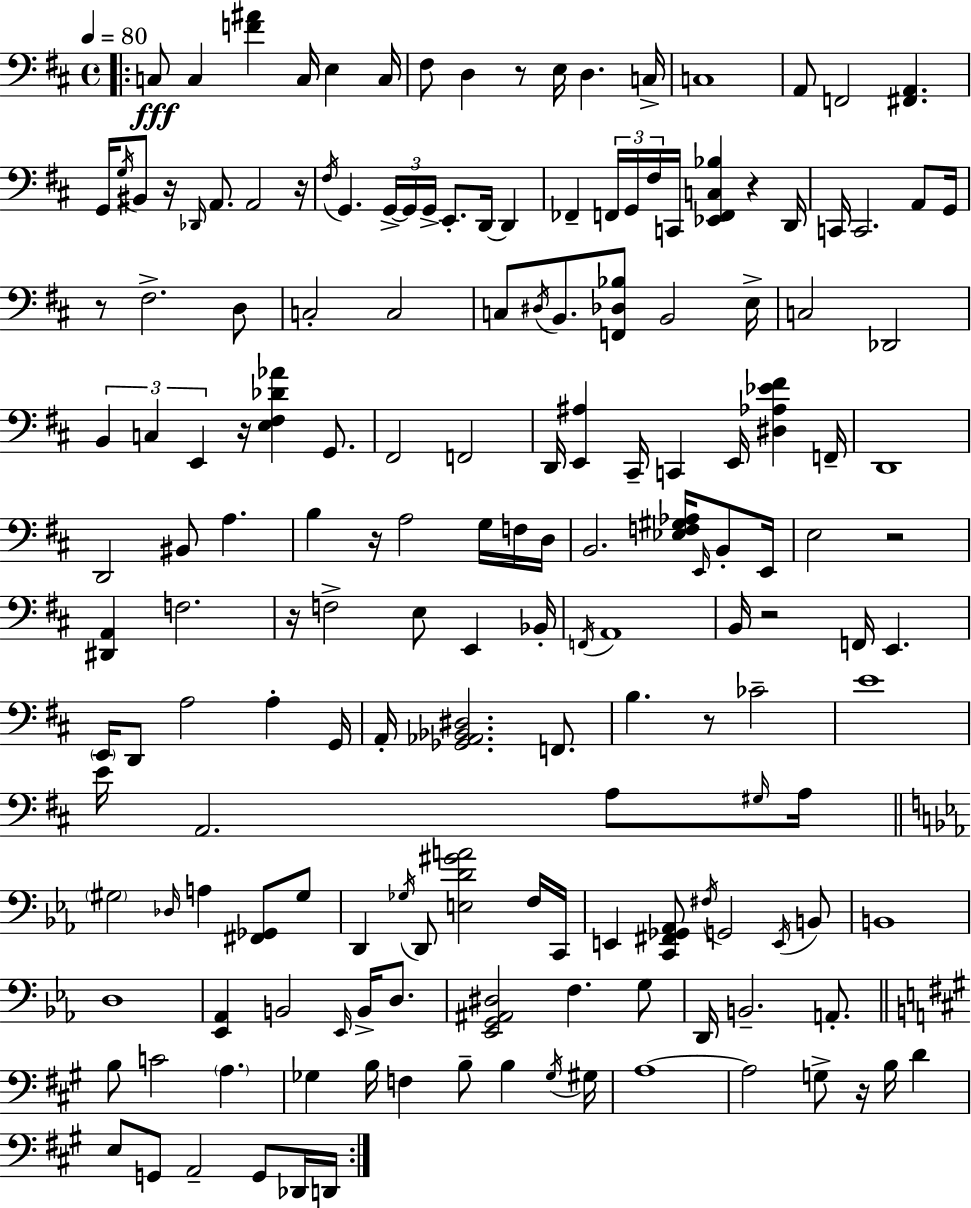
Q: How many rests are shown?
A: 12